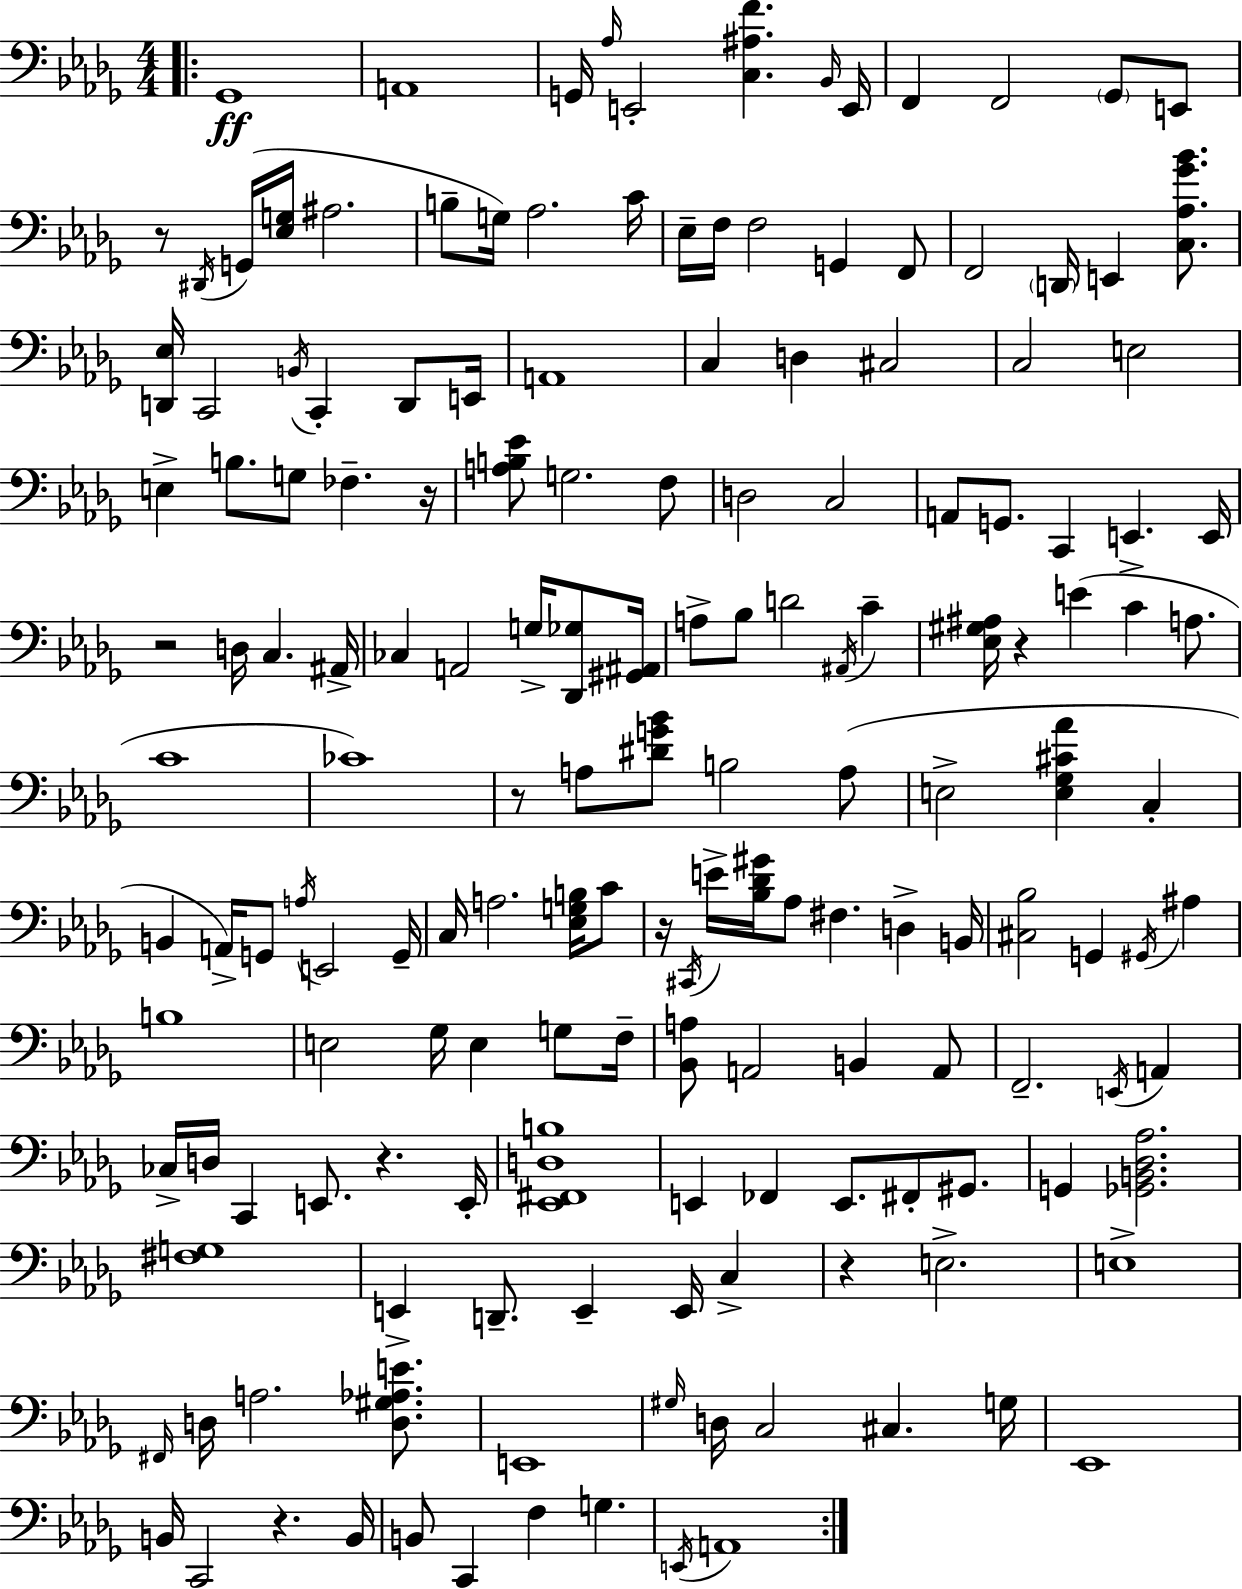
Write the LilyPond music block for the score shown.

{
  \clef bass
  \numericTimeSignature
  \time 4/4
  \key bes \minor
  \repeat volta 2 { \bar ".|:" ges,1\ff | a,1 | g,16 \grace { aes16 } e,2-. <c ais f'>4. \grace { bes,16 } e,16 | f,4 f,2 \parenthesize ges,8 e,8 | \break r8 \acciaccatura { dis,16 } g,16( <ees g>16 ais2. | b8-- g16) aes2. c'16 | ees16-- f16 f2 g,4 f,8 | f,2 \parenthesize d,16 e,4 <c aes ges' bes'>8. | \break <d, ees>16 c,2 \acciaccatura { b,16 } c,4-. d,8 e,16 | a,1 | c4 d4 cis2 | c2 e2 | \break e4-> b8. g8 fes4.-- r16 | <a b ees'>8 g2. f8 | d2 c2 | a,8 g,8. c,4 e,4.-> e,16 | \break r2 d16 c4. ais,16-> | ces4 a,2 g16-> <des, ges>8 <gis, ais,>16 | a8-> bes8 d'2 \acciaccatura { ais,16 } c'4-- | <ees gis ais>16 r4 e'4( c'4 a8. | \break c'1 | ces'1) | r8 a8 <dis' g' bes'>8 b2 a8( | e2-> <e ges cis' aes'>4 c4-. | \break b,4 a,16->) g,8 \acciaccatura { a16 } e,2 g,16-- | c16 a2. <ees g b>16 c'8 | r16 \acciaccatura { cis,16 } e'16-> <bes des' gis'>16 aes8 fis4. d4-> b,16 | <cis bes>2 g,4 \acciaccatura { gis,16 } ais4 | \break b1 | e2 ges16 e4 g8 f16-- | <bes, a>8 a,2 b,4 a,8 | f,2.-- \acciaccatura { e,16 } a,4 | \break ces16-> d16 c,4 e,8. r4. e,16-. | <ees, fis, d b>1 | e,4 fes,4 e,8. fis,8-. gis,8. | g,4 <ges, b, des aes>2. | \break <fis g>1 | e,4-> d,8.-- e,4-- e,16 c4-> | r4 e2.-> | e1-> | \break \grace { fis,16 } d16 a2. <d gis aes e'>8. | e,1 | \grace { gis16 } d16 c2 cis4. g16 | ees,1 | \break b,16 c,2 r4. b,16 | b,8 c,4 f4 g4. | \acciaccatura { e,16 } a,1 | }
}